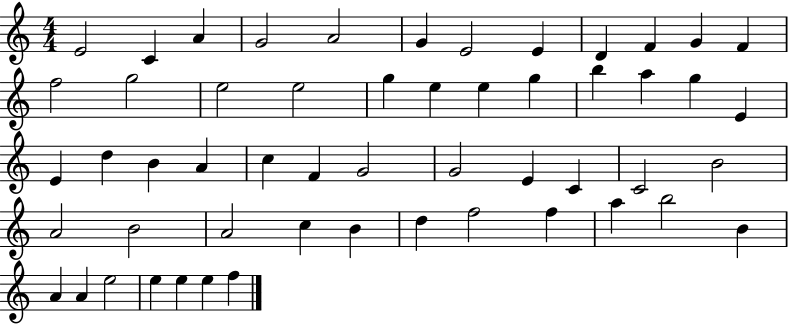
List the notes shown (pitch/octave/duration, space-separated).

E4/h C4/q A4/q G4/h A4/h G4/q E4/h E4/q D4/q F4/q G4/q F4/q F5/h G5/h E5/h E5/h G5/q E5/q E5/q G5/q B5/q A5/q G5/q E4/q E4/q D5/q B4/q A4/q C5/q F4/q G4/h G4/h E4/q C4/q C4/h B4/h A4/h B4/h A4/h C5/q B4/q D5/q F5/h F5/q A5/q B5/h B4/q A4/q A4/q E5/h E5/q E5/q E5/q F5/q